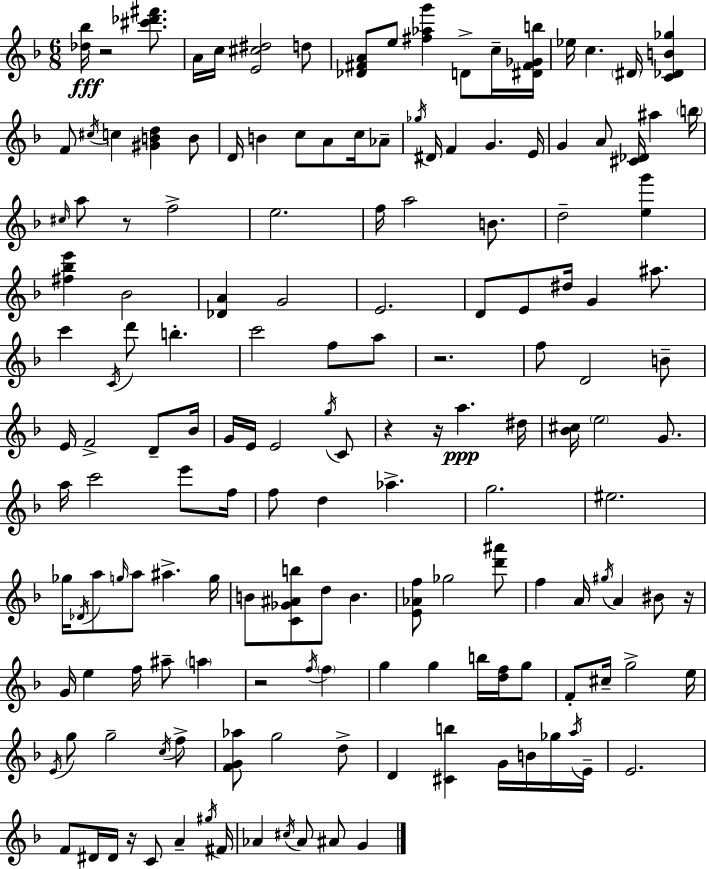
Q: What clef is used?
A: treble